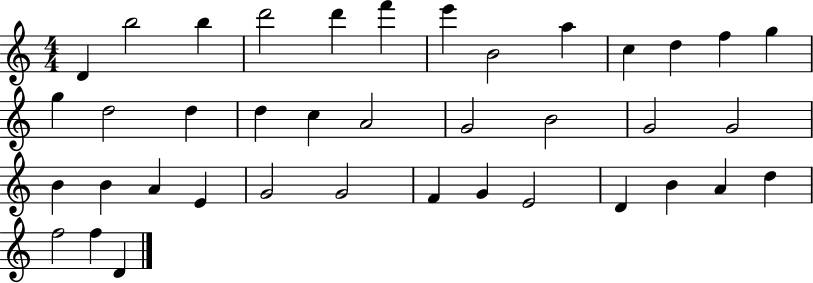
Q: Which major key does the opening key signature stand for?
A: C major